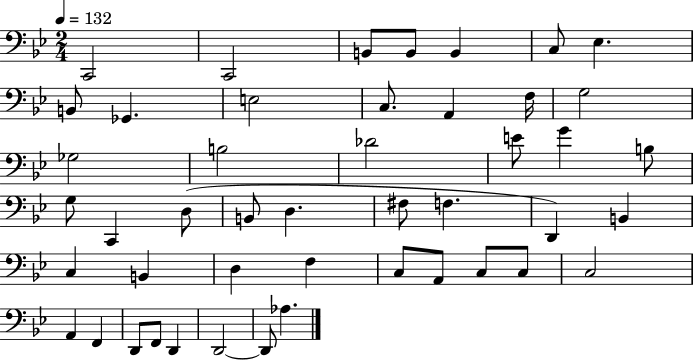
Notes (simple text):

C2/h C2/h B2/e B2/e B2/q C3/e Eb3/q. B2/e Gb2/q. E3/h C3/e. A2/q F3/s G3/h Gb3/h B3/h Db4/h E4/e G4/q B3/e G3/e C2/q D3/e B2/e D3/q. F#3/e F3/q. D2/q B2/q C3/q B2/q D3/q F3/q C3/e A2/e C3/e C3/e C3/h A2/q F2/q D2/e F2/e D2/q D2/h D2/e Ab3/q.